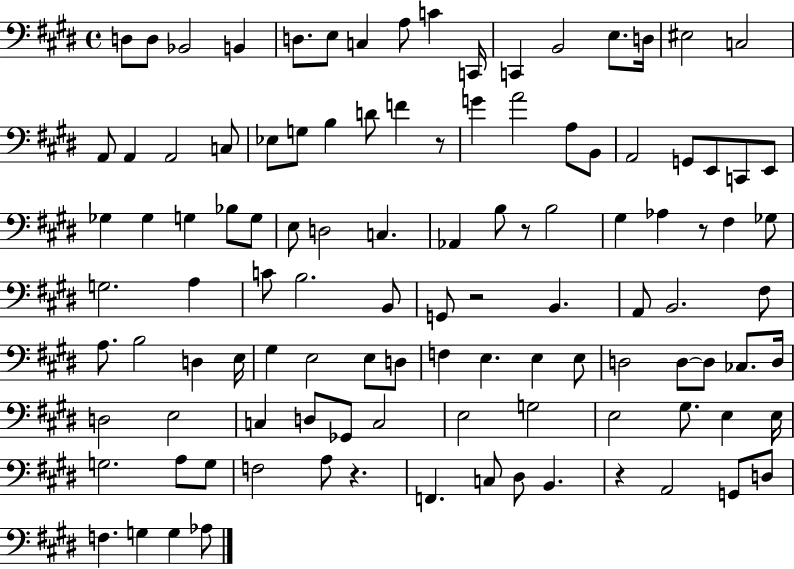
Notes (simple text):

D3/e D3/e Bb2/h B2/q D3/e. E3/e C3/q A3/e C4/q C2/s C2/q B2/h E3/e. D3/s E#3/h C3/h A2/e A2/q A2/h C3/e Eb3/e G3/e B3/q D4/e F4/q R/e G4/q A4/h A3/e B2/e A2/h G2/e E2/e C2/e E2/e Gb3/q Gb3/q G3/q Bb3/e G3/e E3/e D3/h C3/q. Ab2/q B3/e R/e B3/h G#3/q Ab3/q R/e F#3/q Gb3/e G3/h. A3/q C4/e B3/h. B2/e G2/e R/h B2/q. A2/e B2/h. F#3/e A3/e. B3/h D3/q E3/s G#3/q E3/h E3/e D3/e F3/q E3/q. E3/q E3/e D3/h D3/e D3/e Cb3/e. D3/s D3/h E3/h C3/q D3/e Gb2/e C3/h E3/h G3/h E3/h G#3/e. E3/q E3/s G3/h. A3/e G3/e F3/h A3/e R/q. F2/q. C3/e D#3/e B2/q. R/q A2/h G2/e D3/e F3/q. G3/q G3/q Ab3/e